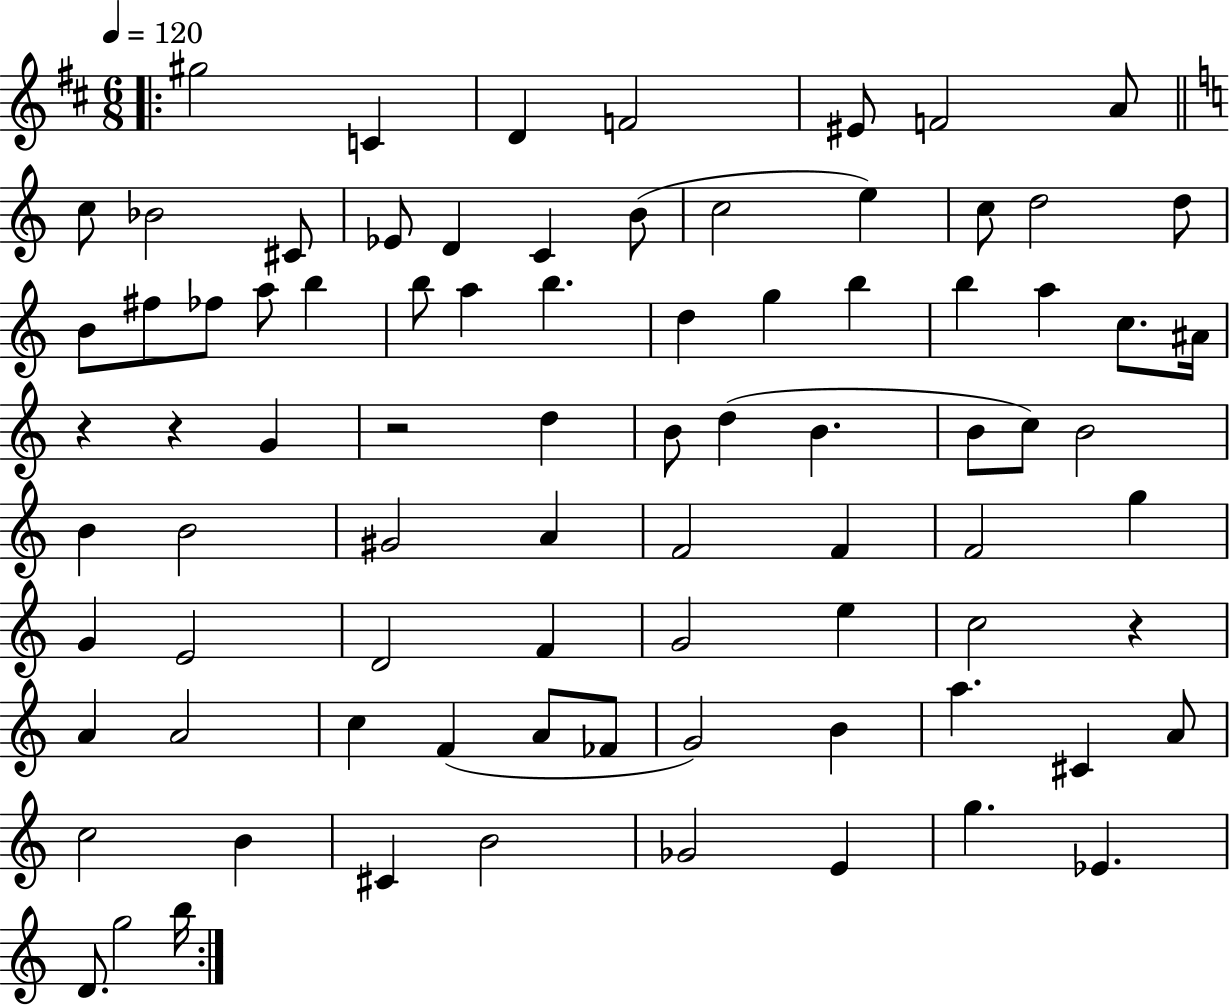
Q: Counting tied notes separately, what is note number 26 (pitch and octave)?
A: A5